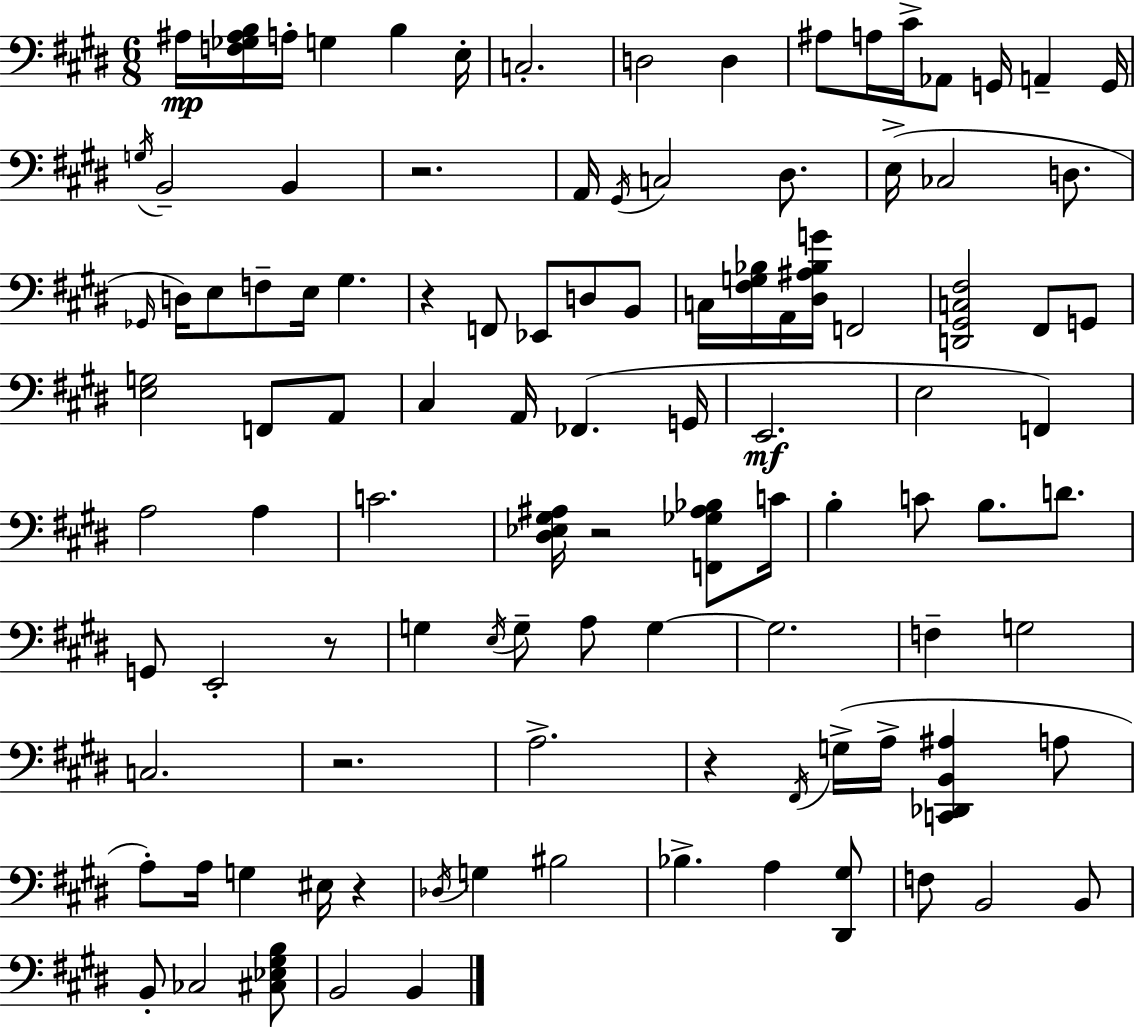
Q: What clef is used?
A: bass